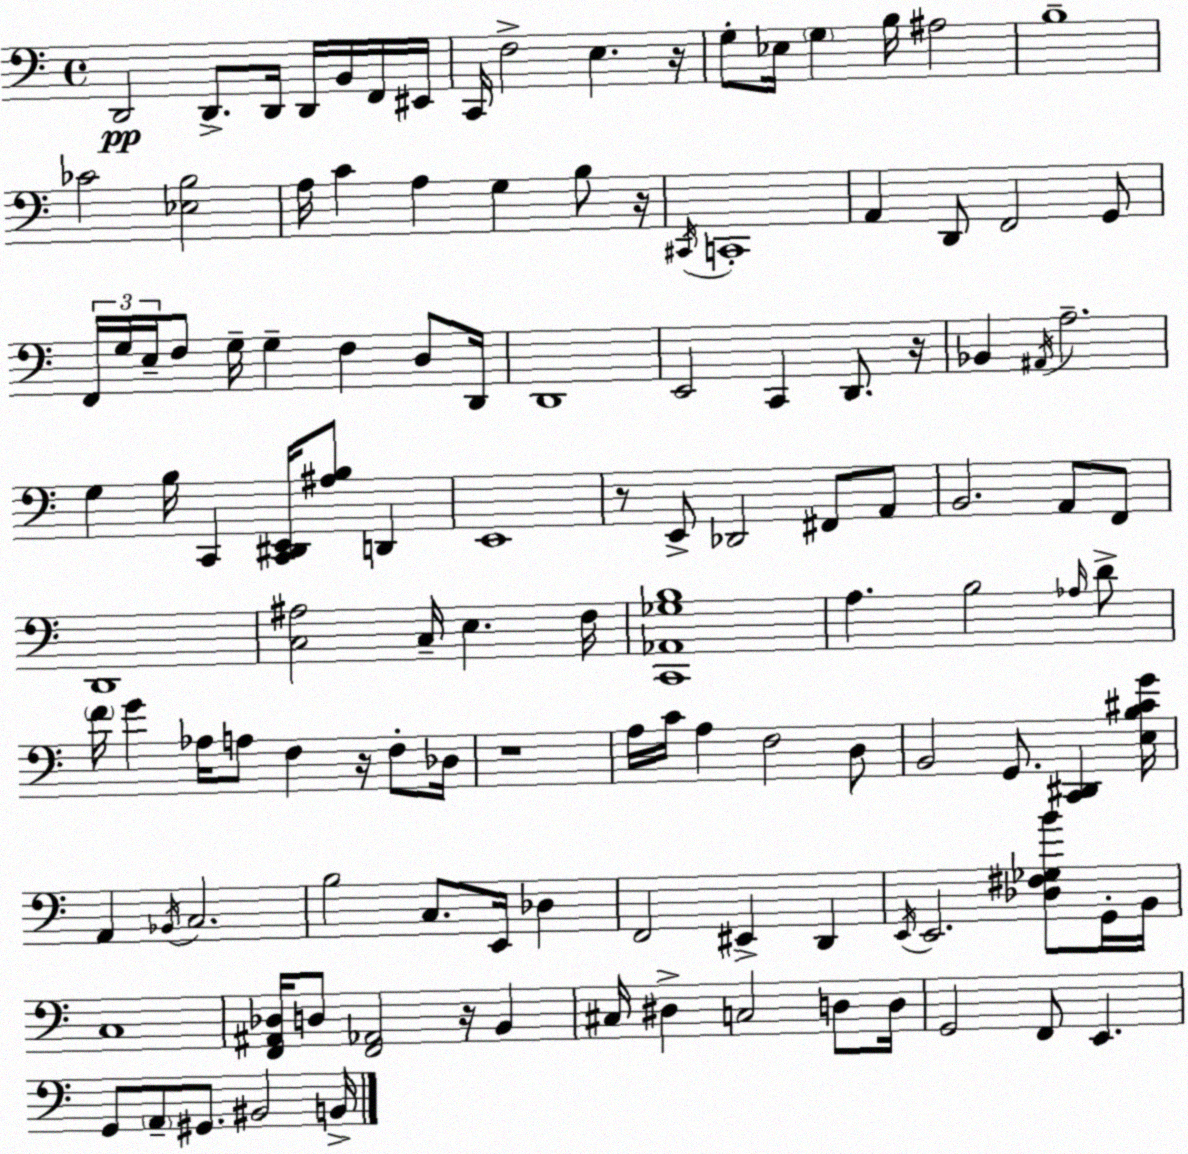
X:1
T:
M:C
L:1/8
K:C clef=bass
!pp!D,,4 !accent!D,,3/2 D,,/2 D,,/2 B,,/2 F,,/2 ^E,,/2 | C,,/2 !accent!F,4 E,3 z/2 | .G, _E,/2 G,2 B,/2 ^A,4 | !tenuto!B,8 |
_C4 [_E,B,]4 | A,/2 C2 A,2 G,2 B, z/2 | {/^C,,/2} .=C,,8 | A,,2 D,, F,,4 G,, |
(3F,,/2 G,/2 !tenuto!E,/2 F, !tenuto!G,/2 !tenuto!G,2 F,2 D, D,,/2 | D,,8 | E,,4 C,,2 D,,3/2 z/2 | _B,,2 {/^A,,/2} !tenuto!=A,6 |
G,2 B,/2 C,,2 [C,,^D,,E,,]/2 [^A,B,] =D,,2 | E,,8 | z !accent!E,, _D,,4 ^F,, A,, | B,,6 A,, F,, |
D,,8 | [C,^A,]4 !tenuto!C,/2 E,3 F,/2 | [C,,_A,,_G,B,]8 | A,3 B,4 {_A,/2} !accent!D |
F/2 G2 _A,/2 =A, F,2 z/2 .F, _D,/2 | z8 | A,/2 C/2 A,2 F,4 D, | B,,4 G,,3/2 [C,,^D,,]2 [E,B,^CG]/2 |
A,,2 {/_B,,/2} C,6 | B,4 C,3/2 E,,/2 _D,2 | F,,4 !accent!^E,,2 D,,2 | {/E,,/2} E,,6 [_D,^F,_G,B] .=G,,/2 B,,/2 |
C,8 | [F,,^A,,_D,]/2 =D, [F,,_A,,]4 z/2 B,,2 | ^C,/2 !accent!^D,2 =C,4 =D, =D,/2 | G,,4 F,, E,,3 |
G,, !tenuto!A,, ^G,,3/2 ^B,,4 !accent!=B,,/2 |]